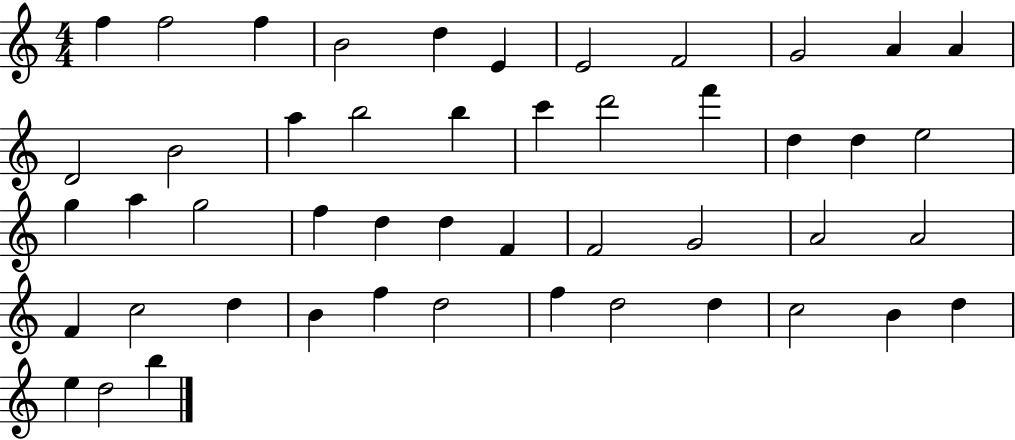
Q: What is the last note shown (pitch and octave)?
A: B5